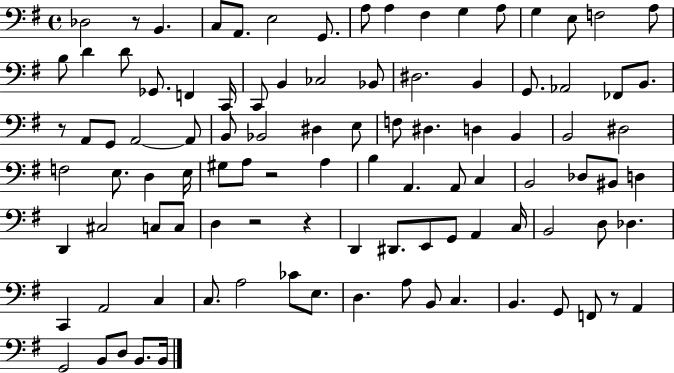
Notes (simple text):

Db3/h R/e B2/q. C3/e A2/e. E3/h G2/e. A3/e A3/q F#3/q G3/q A3/e G3/q E3/e F3/h A3/e B3/e D4/q D4/e Gb2/e. F2/q C2/s C2/e B2/q Cb3/h Bb2/e D#3/h. B2/q G2/e. Ab2/h Fb2/e B2/e. R/e A2/e G2/e A2/h A2/e B2/e Bb2/h D#3/q E3/e F3/e D#3/q. D3/q B2/q B2/h D#3/h F3/h E3/e. D3/q E3/s G#3/e A3/e R/h A3/q B3/q A2/q. A2/e C3/q B2/h Db3/e B#2/e D3/q D2/q C#3/h C3/e C3/e D3/q R/h R/q D2/q D#2/e. E2/e G2/e A2/q C3/s B2/h D3/e Db3/q. C2/q A2/h C3/q C3/e. A3/h Cb4/e E3/e. D3/q. A3/e B2/e C3/q. B2/q. G2/e F2/e R/e A2/q G2/h B2/e D3/e B2/e. B2/s